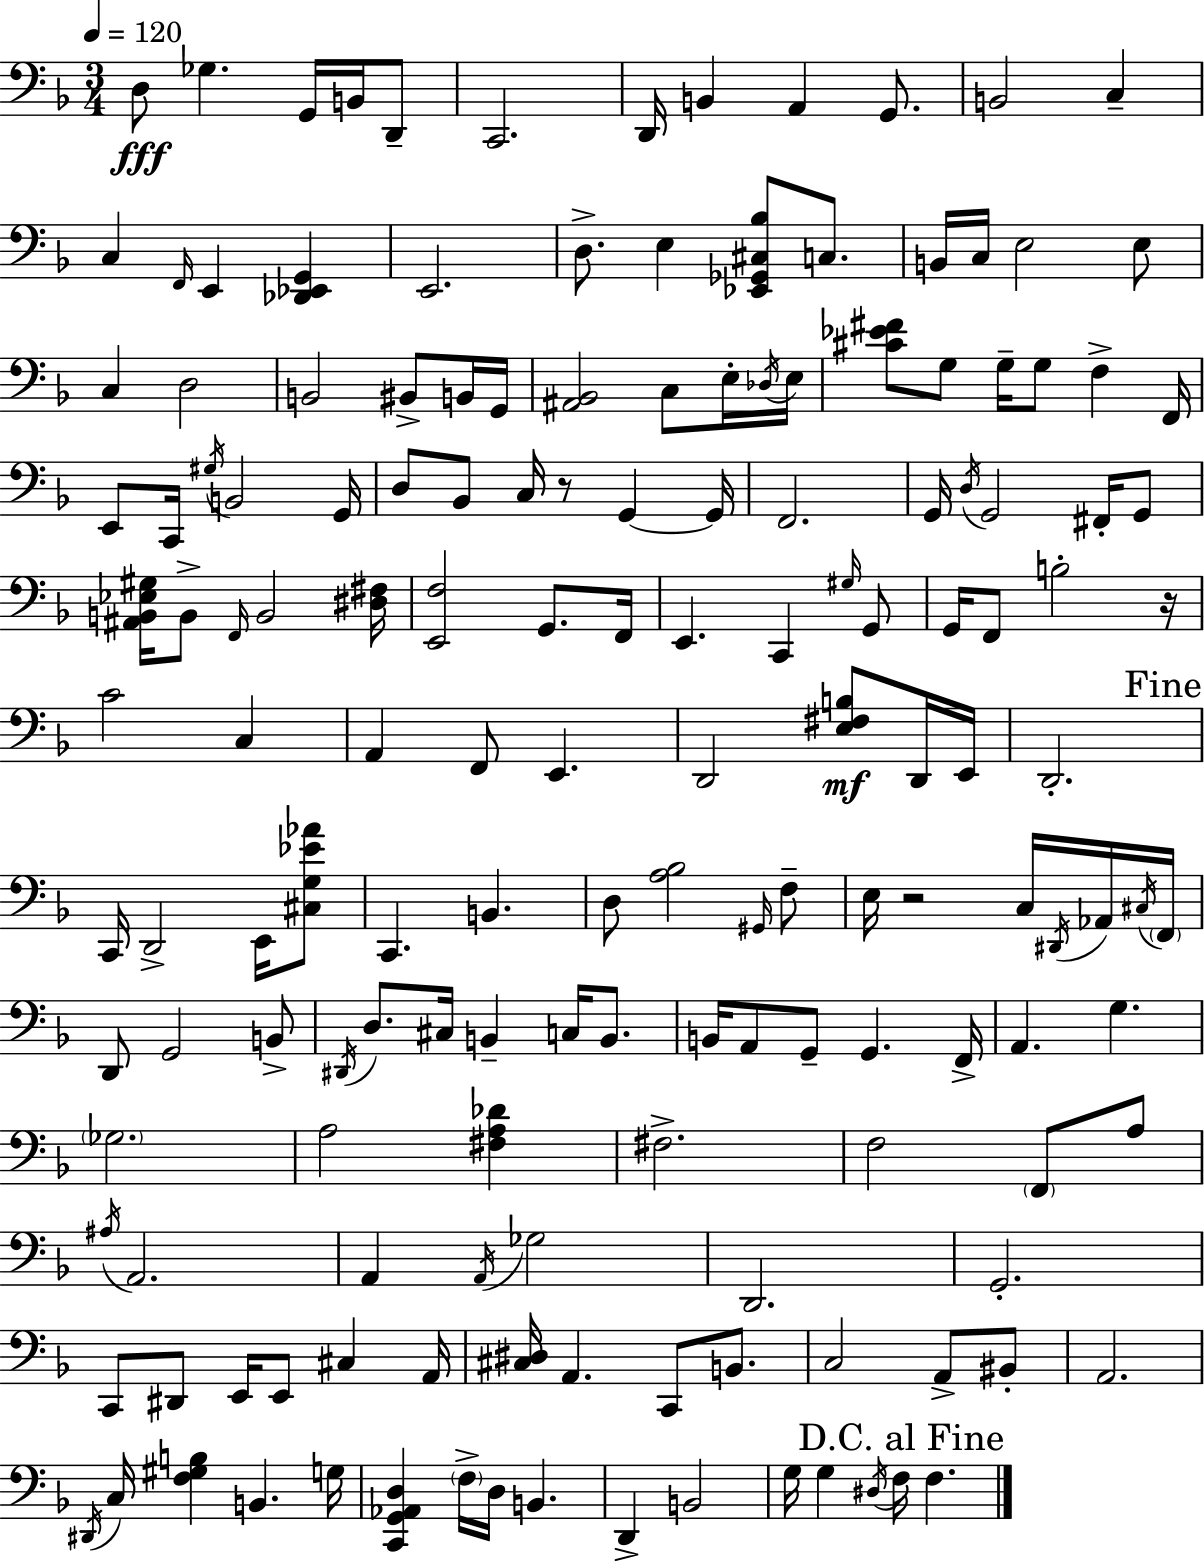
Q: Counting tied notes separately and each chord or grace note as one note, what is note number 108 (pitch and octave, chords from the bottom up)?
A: B2